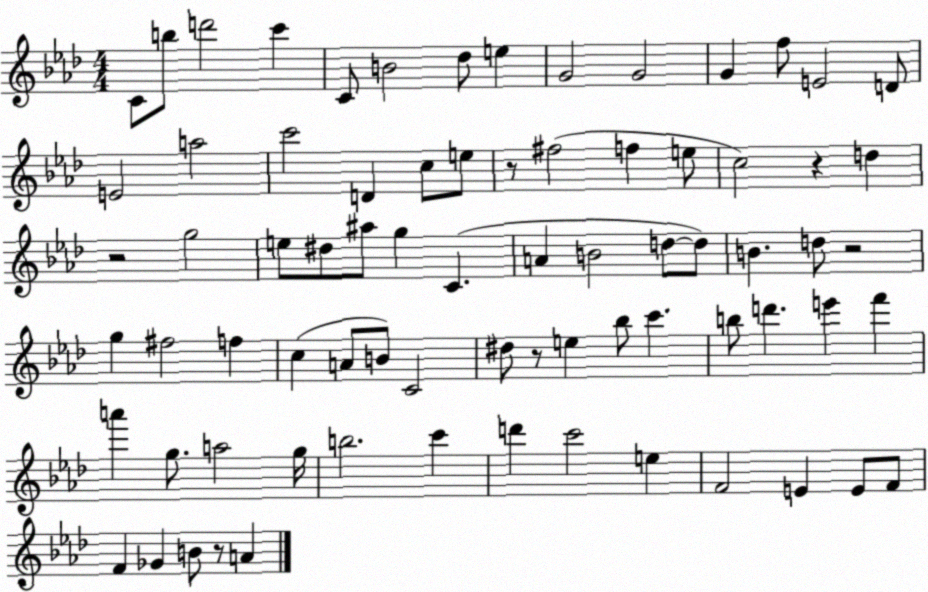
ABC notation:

X:1
T:
M:4/4
L:1/8
K:Ab
C =b =d'4 c'2 | C =B4 d =e2 | G4 G4 | G2 f =E4 =D |
=E4 =a4 | c'4 =D2 c =e | z (^f4 =f2 =e | c4) z2 =d2 |
z4 g4 | =e ^d ^a g2 (C3 | =A2 =B4 =d- =d) | =B3 =d z4 |
g2 ^f4 =f2 | (c2 =A =B) C4 | ^d z =e2 b c'3 | =b =d'3 =e'2 f'2 |
=a'2 g3/2 =a4 g/2 | =b6 c'2 | =d'2 c'4 =e2 | F4 =E2 =E F |
F2 _G2 =B z =A2 |]